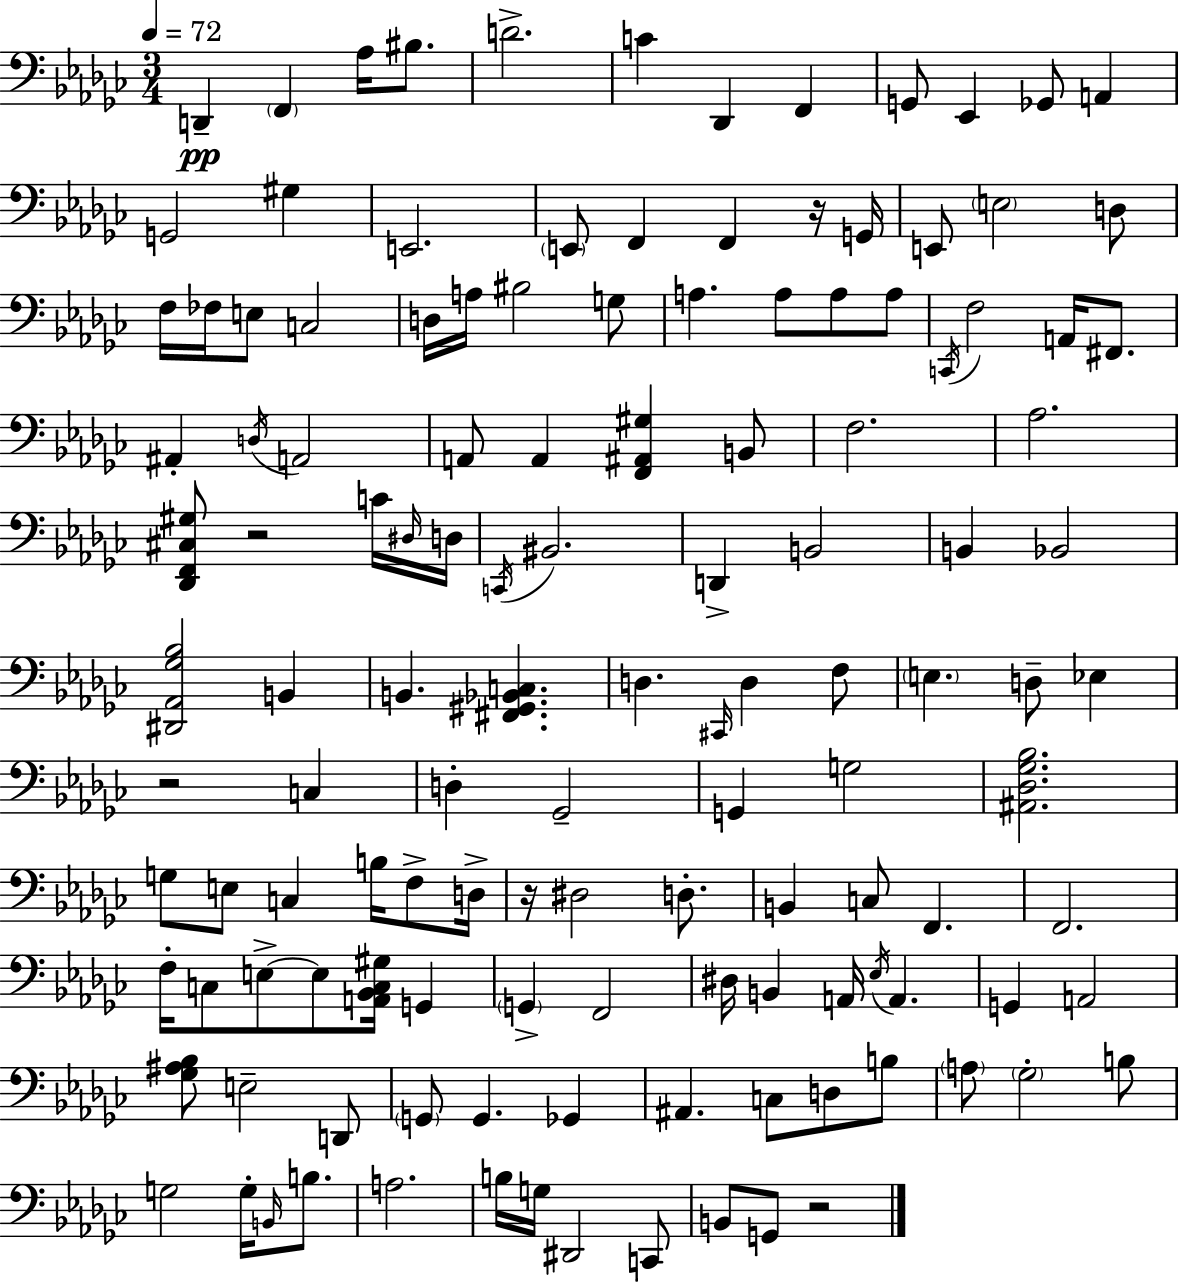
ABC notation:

X:1
T:
M:3/4
L:1/8
Q:1/4=72
K:Ebm clef=bass
!pp!!tenuto!=D,,2 F,,2 A,/2 ^B,3/2 | !accent!=D6 | =C2 D,,2 F,,2 | =G,, E,,2 _G,, =A,,2 |
=G,,4 ^G,2 | =E,,6 | =E,, F,,2 F,,2 z/2 =G,,/2 | =E,, =E,4 =D, |
F,/2 _F,/2 =E, =C,4 | =D,/2 =A,/2 ^B,4 =G, | =A,3 =A, =A, =A, | {/=C,,/2} F,4 =A,,/2 ^F,,3/2 |
.^A,,2 {/=D,/2} =A,,4 | =A,, =A,,2 [F,,^A,,^G,]2 =B,, | F,6 | A,6 |
[D,,F,,^C,^G,] z4 =C/2 {^D,/2} =D,/2 | {/=C,,/2} ^B,,6 | !accent!=D,,2 =B,,4 | =B,,2 _B,,4 |
[^D,,A,,G,B,]4 =B,,2 | =B,,3 [^F,,^G,,_B,,=C,]3 | =D,3 {^C,,/2} =D,2 F, | =E,3 !tenuto!=D, _E,2 |
z4 =C,2 | .=D,2 !tenuto!G,,4 | =G,,2 =G,4 | [^A,,D,G,B,]6 |
=G, =E, =C,2 =B,/2 !accent!F, !accent!=D,/2 | z/2 ^D,4 .=D,3/2 | =B,,2 =C, F,,3 | F,,6 |
.F,/2 =C, !accent!=E,- =E, [=A,,B,,=C,^G,]/2 =G,,2 | !accent!=G,,2 F,,4 | ^D,/2 =B,,2 =A,,/2 {/E,/2} =A,,3 | =G,,2 =A,,4 |
[G,^A,B,] !tenuto!=E,4 =D,, | =G,, =G,,3 _G,,2 | ^A,,3 =C, =D, =B, | =A, .G,4 =B, |
=G,4 .=G,/2 {=B,,/2} =B,3/2 | =A,6 | =B,/2 =G,/2 ^D,,4 =C,, | =B,, =G,, z4 |]